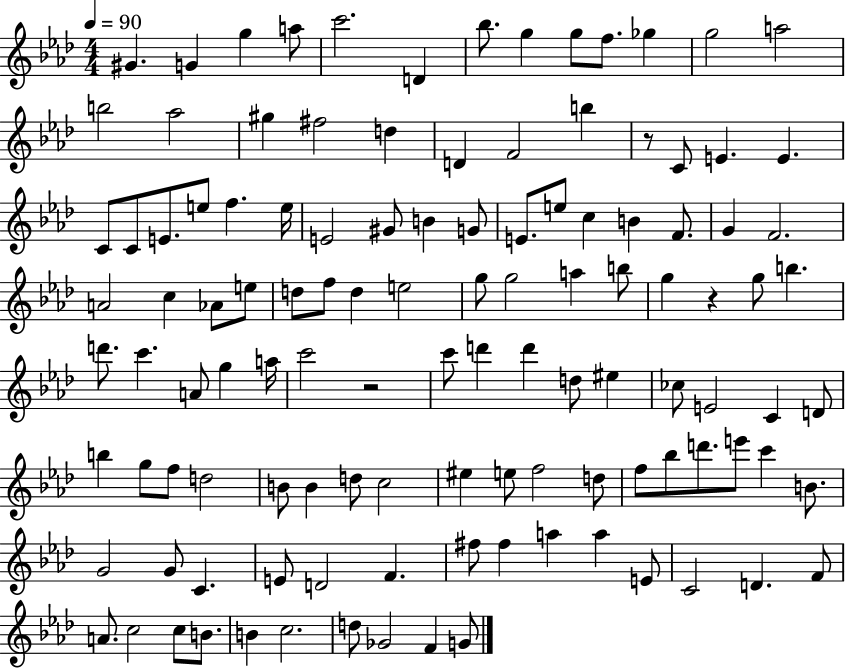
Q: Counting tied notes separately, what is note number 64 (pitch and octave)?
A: D6